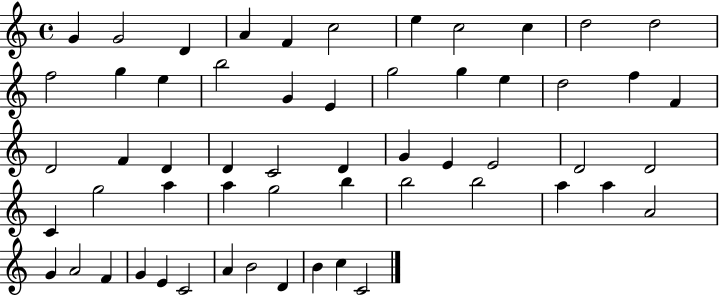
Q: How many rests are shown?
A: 0